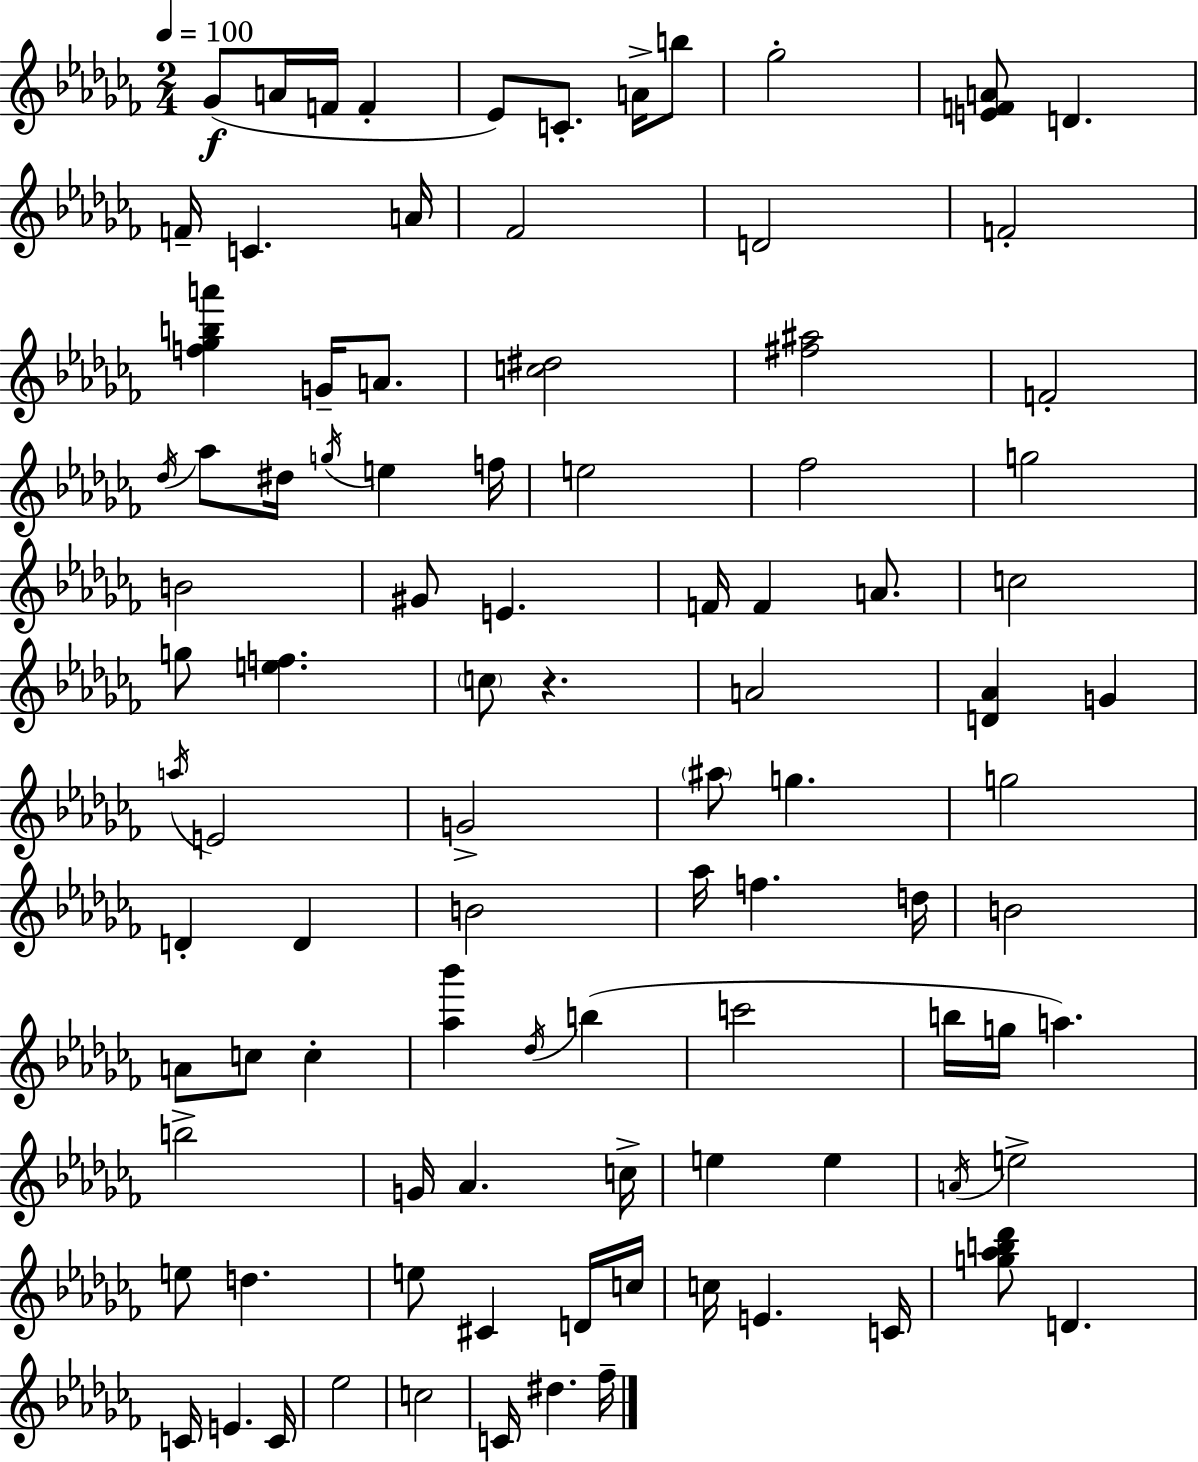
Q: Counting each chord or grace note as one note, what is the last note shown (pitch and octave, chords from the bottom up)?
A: Fb5